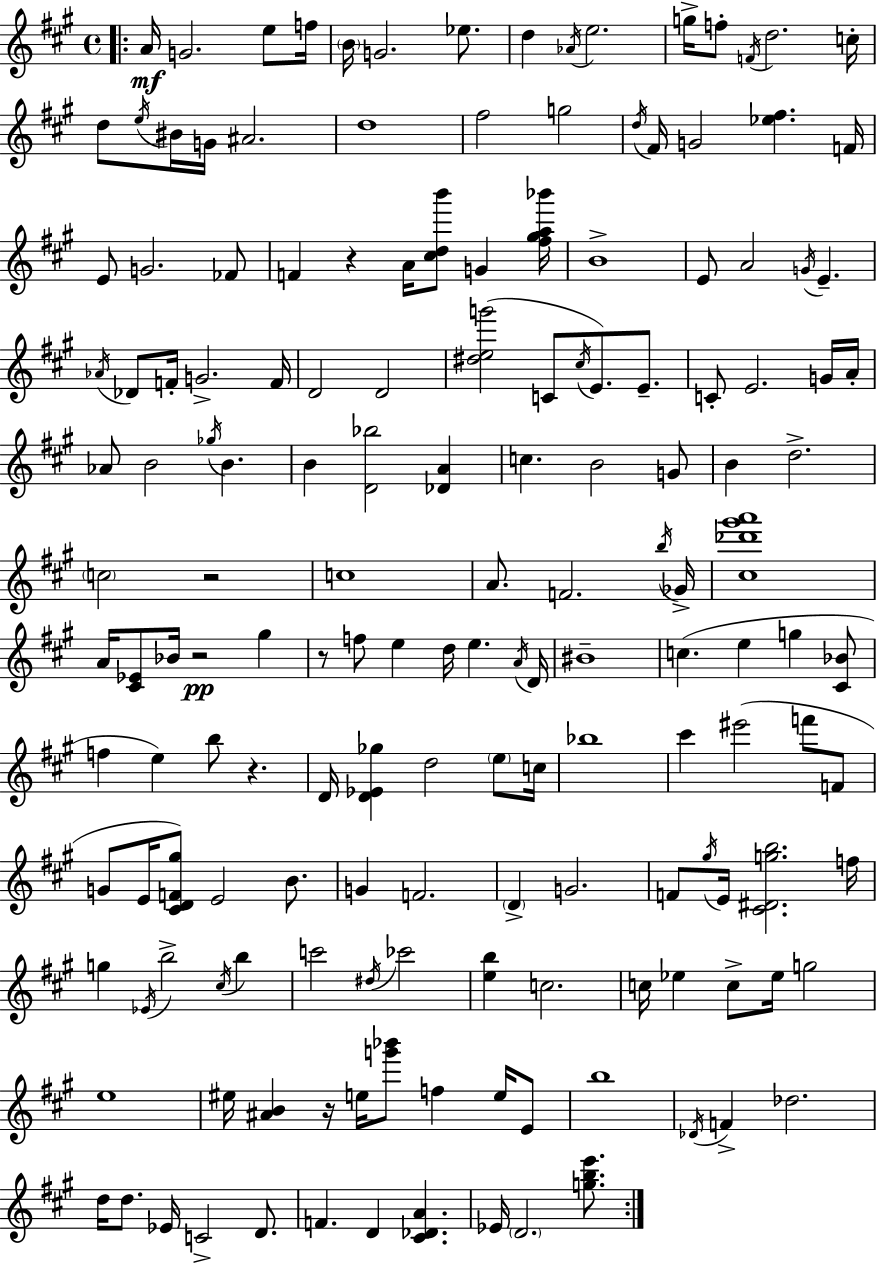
{
  \clef treble
  \time 4/4
  \defaultTimeSignature
  \key a \major
  \repeat volta 2 { \bar ".|:" a'16\mf g'2. e''8 f''16 | \parenthesize b'16 g'2. ees''8. | d''4 \acciaccatura { aes'16 } e''2. | g''16-> f''8-. \acciaccatura { f'16 } d''2. c''16-. | \break d''8 \acciaccatura { e''16 } bis'16 g'16 ais'2. | d''1 | fis''2 g''2 | \acciaccatura { d''16 } fis'16 g'2 <ees'' fis''>4. f'16 | \break e'8 g'2. fes'8 | f'4 r4 a'16 <cis'' d'' b'''>8 g'4 <fis'' gis'' a'' bes'''>16 | b'1-> | e'8 a'2 \acciaccatura { g'16 } e'4.-- | \break \acciaccatura { aes'16 } des'8 f'16-. g'2.-> f'16 | d'2 d'2 | <dis'' e'' g'''>2( c'8 \acciaccatura { cis''16 }) e'8. e'8.-- | c'8-. e'2. g'16 a'16-. | \break aes'8 b'2 \acciaccatura { ges''16 } b'4. | b'4 <d' bes''>2 <des' a'>4 | c''4. b'2 g'8 | b'4 d''2.-> | \break \parenthesize c''2 r2 | c''1 | a'8. f'2. \acciaccatura { b''16 } ges'16-> | <cis'' des''' gis''' a'''>1 | \break a'16 <cis' ees'>8 bes'16 r2\pp gis''4 | r8 f''8 e''4 d''16 e''4. \acciaccatura { a'16 } d'16 | bis'1-- | c''4.( e''4 g''4 <cis' bes'>8 | \break f''4 e''4) b''8 r4. | d'16 <d' ees' ges''>4 d''2 \parenthesize e''8 c''16 | bes''1 | cis'''4 eis'''2( f'''8 f'8 | \break g'8 e'16 <cis' d' f' gis''>8) e'2 b'8. | g'4 f'2. | \parenthesize d'4-> g'2. | f'8 \acciaccatura { gis''16 } e'16 <cis' dis' g'' b''>2. f''16 | \break g''4 \acciaccatura { ees'16 } b''2-> \acciaccatura { cis''16 } b''4 | c'''2 \acciaccatura { dis''16 } ces'''2 | <e'' b''>4 c''2. | c''16 ees''4 c''8-> ees''16 g''2 | \break e''1 | eis''16 <ais' b'>4 r16 e''16 <g''' bes'''>8 f''4 e''16 e'8 | b''1 | \acciaccatura { des'16 } f'4-> des''2. | \break d''16 d''8. ees'16 c'2-> d'8. | f'4. d'4 <cis' des' a'>4. | ees'16 \parenthesize d'2. <g'' b'' e'''>8. | }
}